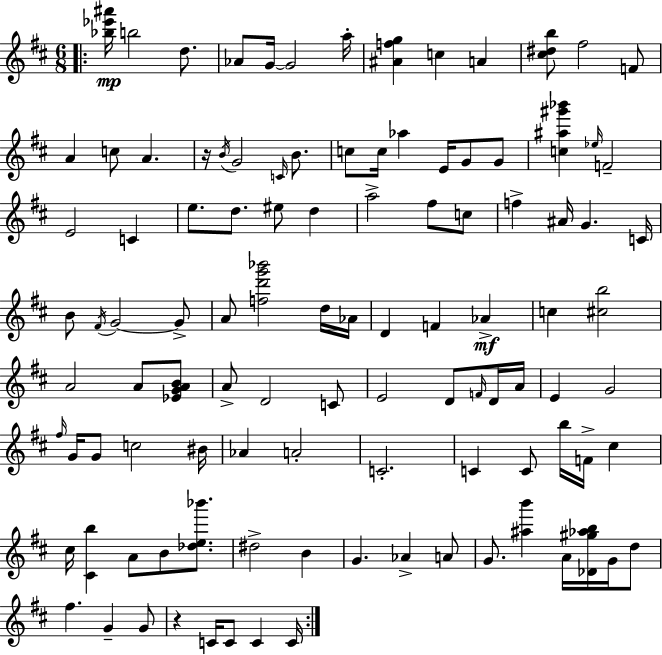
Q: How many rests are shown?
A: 2